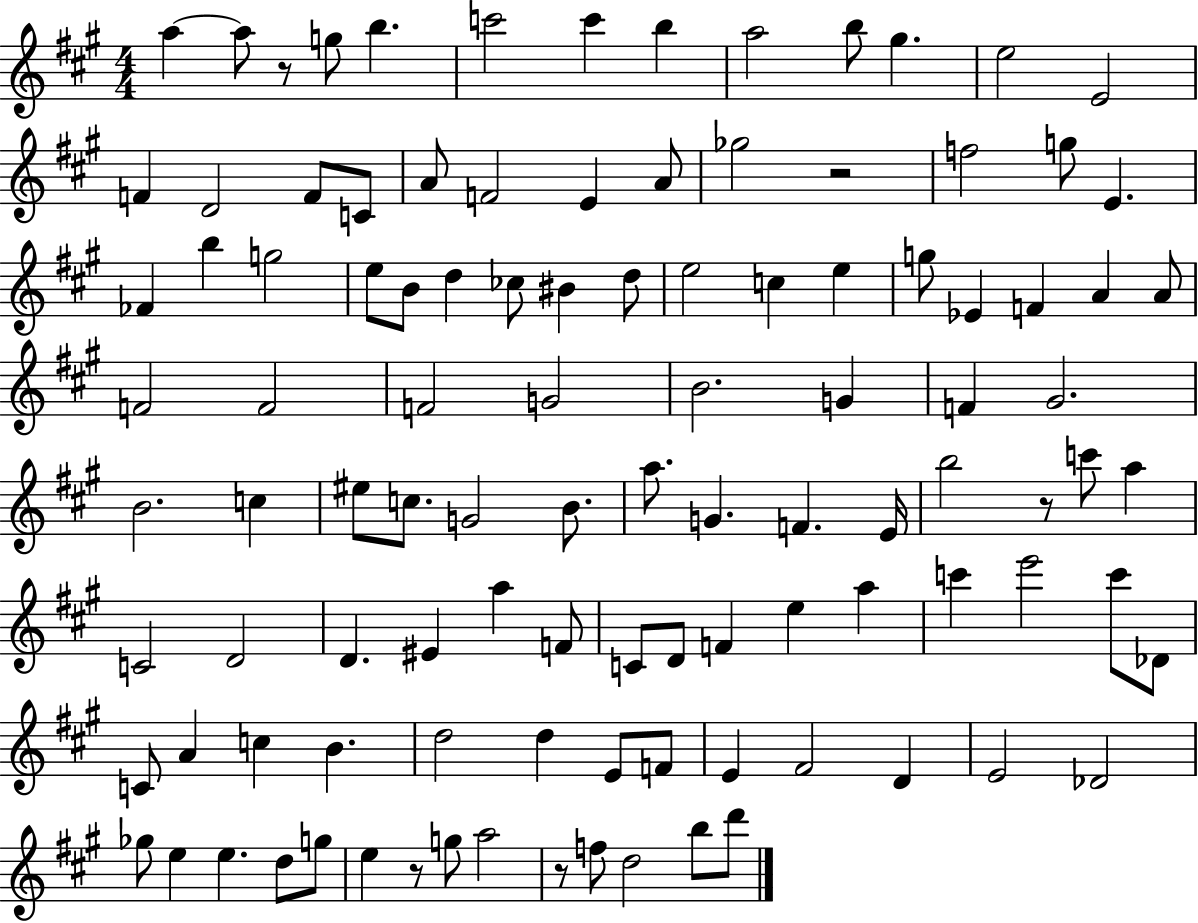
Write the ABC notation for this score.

X:1
T:
M:4/4
L:1/8
K:A
a2- a z =g b3 | =c'4 =c'2 b2 | a4 b g3 | e4 E4 |
=F2 D4 =F =C | A =F4 E2 A | _g4 z4 | =f4 =g E3 |
_F2 b2 =g4 | e B d2 _c ^B2 d | e4 =c2 e2 | =g _E2 =F2 A2 A |
=F4 =F4 | =F4 =G4 | B6 =G2 | =F2 G6 |
B6 =c2 | ^e =c3/2 =G4 B3/2 | a3/2 =G3 =F3 E/2 | b4 z =c' a2 |
=C4 D4 | D3 ^E2 a2 =F | =C D =F2 e2 a2 | =c'2 e'4 =c' _D |
=C A2 =c2 B3 | d4 d2 E =F | E2 F4 D2 | E4 _D4 |
_g e2 e3 d =g | e2 z =g a4 | z =f d4 b d' |]